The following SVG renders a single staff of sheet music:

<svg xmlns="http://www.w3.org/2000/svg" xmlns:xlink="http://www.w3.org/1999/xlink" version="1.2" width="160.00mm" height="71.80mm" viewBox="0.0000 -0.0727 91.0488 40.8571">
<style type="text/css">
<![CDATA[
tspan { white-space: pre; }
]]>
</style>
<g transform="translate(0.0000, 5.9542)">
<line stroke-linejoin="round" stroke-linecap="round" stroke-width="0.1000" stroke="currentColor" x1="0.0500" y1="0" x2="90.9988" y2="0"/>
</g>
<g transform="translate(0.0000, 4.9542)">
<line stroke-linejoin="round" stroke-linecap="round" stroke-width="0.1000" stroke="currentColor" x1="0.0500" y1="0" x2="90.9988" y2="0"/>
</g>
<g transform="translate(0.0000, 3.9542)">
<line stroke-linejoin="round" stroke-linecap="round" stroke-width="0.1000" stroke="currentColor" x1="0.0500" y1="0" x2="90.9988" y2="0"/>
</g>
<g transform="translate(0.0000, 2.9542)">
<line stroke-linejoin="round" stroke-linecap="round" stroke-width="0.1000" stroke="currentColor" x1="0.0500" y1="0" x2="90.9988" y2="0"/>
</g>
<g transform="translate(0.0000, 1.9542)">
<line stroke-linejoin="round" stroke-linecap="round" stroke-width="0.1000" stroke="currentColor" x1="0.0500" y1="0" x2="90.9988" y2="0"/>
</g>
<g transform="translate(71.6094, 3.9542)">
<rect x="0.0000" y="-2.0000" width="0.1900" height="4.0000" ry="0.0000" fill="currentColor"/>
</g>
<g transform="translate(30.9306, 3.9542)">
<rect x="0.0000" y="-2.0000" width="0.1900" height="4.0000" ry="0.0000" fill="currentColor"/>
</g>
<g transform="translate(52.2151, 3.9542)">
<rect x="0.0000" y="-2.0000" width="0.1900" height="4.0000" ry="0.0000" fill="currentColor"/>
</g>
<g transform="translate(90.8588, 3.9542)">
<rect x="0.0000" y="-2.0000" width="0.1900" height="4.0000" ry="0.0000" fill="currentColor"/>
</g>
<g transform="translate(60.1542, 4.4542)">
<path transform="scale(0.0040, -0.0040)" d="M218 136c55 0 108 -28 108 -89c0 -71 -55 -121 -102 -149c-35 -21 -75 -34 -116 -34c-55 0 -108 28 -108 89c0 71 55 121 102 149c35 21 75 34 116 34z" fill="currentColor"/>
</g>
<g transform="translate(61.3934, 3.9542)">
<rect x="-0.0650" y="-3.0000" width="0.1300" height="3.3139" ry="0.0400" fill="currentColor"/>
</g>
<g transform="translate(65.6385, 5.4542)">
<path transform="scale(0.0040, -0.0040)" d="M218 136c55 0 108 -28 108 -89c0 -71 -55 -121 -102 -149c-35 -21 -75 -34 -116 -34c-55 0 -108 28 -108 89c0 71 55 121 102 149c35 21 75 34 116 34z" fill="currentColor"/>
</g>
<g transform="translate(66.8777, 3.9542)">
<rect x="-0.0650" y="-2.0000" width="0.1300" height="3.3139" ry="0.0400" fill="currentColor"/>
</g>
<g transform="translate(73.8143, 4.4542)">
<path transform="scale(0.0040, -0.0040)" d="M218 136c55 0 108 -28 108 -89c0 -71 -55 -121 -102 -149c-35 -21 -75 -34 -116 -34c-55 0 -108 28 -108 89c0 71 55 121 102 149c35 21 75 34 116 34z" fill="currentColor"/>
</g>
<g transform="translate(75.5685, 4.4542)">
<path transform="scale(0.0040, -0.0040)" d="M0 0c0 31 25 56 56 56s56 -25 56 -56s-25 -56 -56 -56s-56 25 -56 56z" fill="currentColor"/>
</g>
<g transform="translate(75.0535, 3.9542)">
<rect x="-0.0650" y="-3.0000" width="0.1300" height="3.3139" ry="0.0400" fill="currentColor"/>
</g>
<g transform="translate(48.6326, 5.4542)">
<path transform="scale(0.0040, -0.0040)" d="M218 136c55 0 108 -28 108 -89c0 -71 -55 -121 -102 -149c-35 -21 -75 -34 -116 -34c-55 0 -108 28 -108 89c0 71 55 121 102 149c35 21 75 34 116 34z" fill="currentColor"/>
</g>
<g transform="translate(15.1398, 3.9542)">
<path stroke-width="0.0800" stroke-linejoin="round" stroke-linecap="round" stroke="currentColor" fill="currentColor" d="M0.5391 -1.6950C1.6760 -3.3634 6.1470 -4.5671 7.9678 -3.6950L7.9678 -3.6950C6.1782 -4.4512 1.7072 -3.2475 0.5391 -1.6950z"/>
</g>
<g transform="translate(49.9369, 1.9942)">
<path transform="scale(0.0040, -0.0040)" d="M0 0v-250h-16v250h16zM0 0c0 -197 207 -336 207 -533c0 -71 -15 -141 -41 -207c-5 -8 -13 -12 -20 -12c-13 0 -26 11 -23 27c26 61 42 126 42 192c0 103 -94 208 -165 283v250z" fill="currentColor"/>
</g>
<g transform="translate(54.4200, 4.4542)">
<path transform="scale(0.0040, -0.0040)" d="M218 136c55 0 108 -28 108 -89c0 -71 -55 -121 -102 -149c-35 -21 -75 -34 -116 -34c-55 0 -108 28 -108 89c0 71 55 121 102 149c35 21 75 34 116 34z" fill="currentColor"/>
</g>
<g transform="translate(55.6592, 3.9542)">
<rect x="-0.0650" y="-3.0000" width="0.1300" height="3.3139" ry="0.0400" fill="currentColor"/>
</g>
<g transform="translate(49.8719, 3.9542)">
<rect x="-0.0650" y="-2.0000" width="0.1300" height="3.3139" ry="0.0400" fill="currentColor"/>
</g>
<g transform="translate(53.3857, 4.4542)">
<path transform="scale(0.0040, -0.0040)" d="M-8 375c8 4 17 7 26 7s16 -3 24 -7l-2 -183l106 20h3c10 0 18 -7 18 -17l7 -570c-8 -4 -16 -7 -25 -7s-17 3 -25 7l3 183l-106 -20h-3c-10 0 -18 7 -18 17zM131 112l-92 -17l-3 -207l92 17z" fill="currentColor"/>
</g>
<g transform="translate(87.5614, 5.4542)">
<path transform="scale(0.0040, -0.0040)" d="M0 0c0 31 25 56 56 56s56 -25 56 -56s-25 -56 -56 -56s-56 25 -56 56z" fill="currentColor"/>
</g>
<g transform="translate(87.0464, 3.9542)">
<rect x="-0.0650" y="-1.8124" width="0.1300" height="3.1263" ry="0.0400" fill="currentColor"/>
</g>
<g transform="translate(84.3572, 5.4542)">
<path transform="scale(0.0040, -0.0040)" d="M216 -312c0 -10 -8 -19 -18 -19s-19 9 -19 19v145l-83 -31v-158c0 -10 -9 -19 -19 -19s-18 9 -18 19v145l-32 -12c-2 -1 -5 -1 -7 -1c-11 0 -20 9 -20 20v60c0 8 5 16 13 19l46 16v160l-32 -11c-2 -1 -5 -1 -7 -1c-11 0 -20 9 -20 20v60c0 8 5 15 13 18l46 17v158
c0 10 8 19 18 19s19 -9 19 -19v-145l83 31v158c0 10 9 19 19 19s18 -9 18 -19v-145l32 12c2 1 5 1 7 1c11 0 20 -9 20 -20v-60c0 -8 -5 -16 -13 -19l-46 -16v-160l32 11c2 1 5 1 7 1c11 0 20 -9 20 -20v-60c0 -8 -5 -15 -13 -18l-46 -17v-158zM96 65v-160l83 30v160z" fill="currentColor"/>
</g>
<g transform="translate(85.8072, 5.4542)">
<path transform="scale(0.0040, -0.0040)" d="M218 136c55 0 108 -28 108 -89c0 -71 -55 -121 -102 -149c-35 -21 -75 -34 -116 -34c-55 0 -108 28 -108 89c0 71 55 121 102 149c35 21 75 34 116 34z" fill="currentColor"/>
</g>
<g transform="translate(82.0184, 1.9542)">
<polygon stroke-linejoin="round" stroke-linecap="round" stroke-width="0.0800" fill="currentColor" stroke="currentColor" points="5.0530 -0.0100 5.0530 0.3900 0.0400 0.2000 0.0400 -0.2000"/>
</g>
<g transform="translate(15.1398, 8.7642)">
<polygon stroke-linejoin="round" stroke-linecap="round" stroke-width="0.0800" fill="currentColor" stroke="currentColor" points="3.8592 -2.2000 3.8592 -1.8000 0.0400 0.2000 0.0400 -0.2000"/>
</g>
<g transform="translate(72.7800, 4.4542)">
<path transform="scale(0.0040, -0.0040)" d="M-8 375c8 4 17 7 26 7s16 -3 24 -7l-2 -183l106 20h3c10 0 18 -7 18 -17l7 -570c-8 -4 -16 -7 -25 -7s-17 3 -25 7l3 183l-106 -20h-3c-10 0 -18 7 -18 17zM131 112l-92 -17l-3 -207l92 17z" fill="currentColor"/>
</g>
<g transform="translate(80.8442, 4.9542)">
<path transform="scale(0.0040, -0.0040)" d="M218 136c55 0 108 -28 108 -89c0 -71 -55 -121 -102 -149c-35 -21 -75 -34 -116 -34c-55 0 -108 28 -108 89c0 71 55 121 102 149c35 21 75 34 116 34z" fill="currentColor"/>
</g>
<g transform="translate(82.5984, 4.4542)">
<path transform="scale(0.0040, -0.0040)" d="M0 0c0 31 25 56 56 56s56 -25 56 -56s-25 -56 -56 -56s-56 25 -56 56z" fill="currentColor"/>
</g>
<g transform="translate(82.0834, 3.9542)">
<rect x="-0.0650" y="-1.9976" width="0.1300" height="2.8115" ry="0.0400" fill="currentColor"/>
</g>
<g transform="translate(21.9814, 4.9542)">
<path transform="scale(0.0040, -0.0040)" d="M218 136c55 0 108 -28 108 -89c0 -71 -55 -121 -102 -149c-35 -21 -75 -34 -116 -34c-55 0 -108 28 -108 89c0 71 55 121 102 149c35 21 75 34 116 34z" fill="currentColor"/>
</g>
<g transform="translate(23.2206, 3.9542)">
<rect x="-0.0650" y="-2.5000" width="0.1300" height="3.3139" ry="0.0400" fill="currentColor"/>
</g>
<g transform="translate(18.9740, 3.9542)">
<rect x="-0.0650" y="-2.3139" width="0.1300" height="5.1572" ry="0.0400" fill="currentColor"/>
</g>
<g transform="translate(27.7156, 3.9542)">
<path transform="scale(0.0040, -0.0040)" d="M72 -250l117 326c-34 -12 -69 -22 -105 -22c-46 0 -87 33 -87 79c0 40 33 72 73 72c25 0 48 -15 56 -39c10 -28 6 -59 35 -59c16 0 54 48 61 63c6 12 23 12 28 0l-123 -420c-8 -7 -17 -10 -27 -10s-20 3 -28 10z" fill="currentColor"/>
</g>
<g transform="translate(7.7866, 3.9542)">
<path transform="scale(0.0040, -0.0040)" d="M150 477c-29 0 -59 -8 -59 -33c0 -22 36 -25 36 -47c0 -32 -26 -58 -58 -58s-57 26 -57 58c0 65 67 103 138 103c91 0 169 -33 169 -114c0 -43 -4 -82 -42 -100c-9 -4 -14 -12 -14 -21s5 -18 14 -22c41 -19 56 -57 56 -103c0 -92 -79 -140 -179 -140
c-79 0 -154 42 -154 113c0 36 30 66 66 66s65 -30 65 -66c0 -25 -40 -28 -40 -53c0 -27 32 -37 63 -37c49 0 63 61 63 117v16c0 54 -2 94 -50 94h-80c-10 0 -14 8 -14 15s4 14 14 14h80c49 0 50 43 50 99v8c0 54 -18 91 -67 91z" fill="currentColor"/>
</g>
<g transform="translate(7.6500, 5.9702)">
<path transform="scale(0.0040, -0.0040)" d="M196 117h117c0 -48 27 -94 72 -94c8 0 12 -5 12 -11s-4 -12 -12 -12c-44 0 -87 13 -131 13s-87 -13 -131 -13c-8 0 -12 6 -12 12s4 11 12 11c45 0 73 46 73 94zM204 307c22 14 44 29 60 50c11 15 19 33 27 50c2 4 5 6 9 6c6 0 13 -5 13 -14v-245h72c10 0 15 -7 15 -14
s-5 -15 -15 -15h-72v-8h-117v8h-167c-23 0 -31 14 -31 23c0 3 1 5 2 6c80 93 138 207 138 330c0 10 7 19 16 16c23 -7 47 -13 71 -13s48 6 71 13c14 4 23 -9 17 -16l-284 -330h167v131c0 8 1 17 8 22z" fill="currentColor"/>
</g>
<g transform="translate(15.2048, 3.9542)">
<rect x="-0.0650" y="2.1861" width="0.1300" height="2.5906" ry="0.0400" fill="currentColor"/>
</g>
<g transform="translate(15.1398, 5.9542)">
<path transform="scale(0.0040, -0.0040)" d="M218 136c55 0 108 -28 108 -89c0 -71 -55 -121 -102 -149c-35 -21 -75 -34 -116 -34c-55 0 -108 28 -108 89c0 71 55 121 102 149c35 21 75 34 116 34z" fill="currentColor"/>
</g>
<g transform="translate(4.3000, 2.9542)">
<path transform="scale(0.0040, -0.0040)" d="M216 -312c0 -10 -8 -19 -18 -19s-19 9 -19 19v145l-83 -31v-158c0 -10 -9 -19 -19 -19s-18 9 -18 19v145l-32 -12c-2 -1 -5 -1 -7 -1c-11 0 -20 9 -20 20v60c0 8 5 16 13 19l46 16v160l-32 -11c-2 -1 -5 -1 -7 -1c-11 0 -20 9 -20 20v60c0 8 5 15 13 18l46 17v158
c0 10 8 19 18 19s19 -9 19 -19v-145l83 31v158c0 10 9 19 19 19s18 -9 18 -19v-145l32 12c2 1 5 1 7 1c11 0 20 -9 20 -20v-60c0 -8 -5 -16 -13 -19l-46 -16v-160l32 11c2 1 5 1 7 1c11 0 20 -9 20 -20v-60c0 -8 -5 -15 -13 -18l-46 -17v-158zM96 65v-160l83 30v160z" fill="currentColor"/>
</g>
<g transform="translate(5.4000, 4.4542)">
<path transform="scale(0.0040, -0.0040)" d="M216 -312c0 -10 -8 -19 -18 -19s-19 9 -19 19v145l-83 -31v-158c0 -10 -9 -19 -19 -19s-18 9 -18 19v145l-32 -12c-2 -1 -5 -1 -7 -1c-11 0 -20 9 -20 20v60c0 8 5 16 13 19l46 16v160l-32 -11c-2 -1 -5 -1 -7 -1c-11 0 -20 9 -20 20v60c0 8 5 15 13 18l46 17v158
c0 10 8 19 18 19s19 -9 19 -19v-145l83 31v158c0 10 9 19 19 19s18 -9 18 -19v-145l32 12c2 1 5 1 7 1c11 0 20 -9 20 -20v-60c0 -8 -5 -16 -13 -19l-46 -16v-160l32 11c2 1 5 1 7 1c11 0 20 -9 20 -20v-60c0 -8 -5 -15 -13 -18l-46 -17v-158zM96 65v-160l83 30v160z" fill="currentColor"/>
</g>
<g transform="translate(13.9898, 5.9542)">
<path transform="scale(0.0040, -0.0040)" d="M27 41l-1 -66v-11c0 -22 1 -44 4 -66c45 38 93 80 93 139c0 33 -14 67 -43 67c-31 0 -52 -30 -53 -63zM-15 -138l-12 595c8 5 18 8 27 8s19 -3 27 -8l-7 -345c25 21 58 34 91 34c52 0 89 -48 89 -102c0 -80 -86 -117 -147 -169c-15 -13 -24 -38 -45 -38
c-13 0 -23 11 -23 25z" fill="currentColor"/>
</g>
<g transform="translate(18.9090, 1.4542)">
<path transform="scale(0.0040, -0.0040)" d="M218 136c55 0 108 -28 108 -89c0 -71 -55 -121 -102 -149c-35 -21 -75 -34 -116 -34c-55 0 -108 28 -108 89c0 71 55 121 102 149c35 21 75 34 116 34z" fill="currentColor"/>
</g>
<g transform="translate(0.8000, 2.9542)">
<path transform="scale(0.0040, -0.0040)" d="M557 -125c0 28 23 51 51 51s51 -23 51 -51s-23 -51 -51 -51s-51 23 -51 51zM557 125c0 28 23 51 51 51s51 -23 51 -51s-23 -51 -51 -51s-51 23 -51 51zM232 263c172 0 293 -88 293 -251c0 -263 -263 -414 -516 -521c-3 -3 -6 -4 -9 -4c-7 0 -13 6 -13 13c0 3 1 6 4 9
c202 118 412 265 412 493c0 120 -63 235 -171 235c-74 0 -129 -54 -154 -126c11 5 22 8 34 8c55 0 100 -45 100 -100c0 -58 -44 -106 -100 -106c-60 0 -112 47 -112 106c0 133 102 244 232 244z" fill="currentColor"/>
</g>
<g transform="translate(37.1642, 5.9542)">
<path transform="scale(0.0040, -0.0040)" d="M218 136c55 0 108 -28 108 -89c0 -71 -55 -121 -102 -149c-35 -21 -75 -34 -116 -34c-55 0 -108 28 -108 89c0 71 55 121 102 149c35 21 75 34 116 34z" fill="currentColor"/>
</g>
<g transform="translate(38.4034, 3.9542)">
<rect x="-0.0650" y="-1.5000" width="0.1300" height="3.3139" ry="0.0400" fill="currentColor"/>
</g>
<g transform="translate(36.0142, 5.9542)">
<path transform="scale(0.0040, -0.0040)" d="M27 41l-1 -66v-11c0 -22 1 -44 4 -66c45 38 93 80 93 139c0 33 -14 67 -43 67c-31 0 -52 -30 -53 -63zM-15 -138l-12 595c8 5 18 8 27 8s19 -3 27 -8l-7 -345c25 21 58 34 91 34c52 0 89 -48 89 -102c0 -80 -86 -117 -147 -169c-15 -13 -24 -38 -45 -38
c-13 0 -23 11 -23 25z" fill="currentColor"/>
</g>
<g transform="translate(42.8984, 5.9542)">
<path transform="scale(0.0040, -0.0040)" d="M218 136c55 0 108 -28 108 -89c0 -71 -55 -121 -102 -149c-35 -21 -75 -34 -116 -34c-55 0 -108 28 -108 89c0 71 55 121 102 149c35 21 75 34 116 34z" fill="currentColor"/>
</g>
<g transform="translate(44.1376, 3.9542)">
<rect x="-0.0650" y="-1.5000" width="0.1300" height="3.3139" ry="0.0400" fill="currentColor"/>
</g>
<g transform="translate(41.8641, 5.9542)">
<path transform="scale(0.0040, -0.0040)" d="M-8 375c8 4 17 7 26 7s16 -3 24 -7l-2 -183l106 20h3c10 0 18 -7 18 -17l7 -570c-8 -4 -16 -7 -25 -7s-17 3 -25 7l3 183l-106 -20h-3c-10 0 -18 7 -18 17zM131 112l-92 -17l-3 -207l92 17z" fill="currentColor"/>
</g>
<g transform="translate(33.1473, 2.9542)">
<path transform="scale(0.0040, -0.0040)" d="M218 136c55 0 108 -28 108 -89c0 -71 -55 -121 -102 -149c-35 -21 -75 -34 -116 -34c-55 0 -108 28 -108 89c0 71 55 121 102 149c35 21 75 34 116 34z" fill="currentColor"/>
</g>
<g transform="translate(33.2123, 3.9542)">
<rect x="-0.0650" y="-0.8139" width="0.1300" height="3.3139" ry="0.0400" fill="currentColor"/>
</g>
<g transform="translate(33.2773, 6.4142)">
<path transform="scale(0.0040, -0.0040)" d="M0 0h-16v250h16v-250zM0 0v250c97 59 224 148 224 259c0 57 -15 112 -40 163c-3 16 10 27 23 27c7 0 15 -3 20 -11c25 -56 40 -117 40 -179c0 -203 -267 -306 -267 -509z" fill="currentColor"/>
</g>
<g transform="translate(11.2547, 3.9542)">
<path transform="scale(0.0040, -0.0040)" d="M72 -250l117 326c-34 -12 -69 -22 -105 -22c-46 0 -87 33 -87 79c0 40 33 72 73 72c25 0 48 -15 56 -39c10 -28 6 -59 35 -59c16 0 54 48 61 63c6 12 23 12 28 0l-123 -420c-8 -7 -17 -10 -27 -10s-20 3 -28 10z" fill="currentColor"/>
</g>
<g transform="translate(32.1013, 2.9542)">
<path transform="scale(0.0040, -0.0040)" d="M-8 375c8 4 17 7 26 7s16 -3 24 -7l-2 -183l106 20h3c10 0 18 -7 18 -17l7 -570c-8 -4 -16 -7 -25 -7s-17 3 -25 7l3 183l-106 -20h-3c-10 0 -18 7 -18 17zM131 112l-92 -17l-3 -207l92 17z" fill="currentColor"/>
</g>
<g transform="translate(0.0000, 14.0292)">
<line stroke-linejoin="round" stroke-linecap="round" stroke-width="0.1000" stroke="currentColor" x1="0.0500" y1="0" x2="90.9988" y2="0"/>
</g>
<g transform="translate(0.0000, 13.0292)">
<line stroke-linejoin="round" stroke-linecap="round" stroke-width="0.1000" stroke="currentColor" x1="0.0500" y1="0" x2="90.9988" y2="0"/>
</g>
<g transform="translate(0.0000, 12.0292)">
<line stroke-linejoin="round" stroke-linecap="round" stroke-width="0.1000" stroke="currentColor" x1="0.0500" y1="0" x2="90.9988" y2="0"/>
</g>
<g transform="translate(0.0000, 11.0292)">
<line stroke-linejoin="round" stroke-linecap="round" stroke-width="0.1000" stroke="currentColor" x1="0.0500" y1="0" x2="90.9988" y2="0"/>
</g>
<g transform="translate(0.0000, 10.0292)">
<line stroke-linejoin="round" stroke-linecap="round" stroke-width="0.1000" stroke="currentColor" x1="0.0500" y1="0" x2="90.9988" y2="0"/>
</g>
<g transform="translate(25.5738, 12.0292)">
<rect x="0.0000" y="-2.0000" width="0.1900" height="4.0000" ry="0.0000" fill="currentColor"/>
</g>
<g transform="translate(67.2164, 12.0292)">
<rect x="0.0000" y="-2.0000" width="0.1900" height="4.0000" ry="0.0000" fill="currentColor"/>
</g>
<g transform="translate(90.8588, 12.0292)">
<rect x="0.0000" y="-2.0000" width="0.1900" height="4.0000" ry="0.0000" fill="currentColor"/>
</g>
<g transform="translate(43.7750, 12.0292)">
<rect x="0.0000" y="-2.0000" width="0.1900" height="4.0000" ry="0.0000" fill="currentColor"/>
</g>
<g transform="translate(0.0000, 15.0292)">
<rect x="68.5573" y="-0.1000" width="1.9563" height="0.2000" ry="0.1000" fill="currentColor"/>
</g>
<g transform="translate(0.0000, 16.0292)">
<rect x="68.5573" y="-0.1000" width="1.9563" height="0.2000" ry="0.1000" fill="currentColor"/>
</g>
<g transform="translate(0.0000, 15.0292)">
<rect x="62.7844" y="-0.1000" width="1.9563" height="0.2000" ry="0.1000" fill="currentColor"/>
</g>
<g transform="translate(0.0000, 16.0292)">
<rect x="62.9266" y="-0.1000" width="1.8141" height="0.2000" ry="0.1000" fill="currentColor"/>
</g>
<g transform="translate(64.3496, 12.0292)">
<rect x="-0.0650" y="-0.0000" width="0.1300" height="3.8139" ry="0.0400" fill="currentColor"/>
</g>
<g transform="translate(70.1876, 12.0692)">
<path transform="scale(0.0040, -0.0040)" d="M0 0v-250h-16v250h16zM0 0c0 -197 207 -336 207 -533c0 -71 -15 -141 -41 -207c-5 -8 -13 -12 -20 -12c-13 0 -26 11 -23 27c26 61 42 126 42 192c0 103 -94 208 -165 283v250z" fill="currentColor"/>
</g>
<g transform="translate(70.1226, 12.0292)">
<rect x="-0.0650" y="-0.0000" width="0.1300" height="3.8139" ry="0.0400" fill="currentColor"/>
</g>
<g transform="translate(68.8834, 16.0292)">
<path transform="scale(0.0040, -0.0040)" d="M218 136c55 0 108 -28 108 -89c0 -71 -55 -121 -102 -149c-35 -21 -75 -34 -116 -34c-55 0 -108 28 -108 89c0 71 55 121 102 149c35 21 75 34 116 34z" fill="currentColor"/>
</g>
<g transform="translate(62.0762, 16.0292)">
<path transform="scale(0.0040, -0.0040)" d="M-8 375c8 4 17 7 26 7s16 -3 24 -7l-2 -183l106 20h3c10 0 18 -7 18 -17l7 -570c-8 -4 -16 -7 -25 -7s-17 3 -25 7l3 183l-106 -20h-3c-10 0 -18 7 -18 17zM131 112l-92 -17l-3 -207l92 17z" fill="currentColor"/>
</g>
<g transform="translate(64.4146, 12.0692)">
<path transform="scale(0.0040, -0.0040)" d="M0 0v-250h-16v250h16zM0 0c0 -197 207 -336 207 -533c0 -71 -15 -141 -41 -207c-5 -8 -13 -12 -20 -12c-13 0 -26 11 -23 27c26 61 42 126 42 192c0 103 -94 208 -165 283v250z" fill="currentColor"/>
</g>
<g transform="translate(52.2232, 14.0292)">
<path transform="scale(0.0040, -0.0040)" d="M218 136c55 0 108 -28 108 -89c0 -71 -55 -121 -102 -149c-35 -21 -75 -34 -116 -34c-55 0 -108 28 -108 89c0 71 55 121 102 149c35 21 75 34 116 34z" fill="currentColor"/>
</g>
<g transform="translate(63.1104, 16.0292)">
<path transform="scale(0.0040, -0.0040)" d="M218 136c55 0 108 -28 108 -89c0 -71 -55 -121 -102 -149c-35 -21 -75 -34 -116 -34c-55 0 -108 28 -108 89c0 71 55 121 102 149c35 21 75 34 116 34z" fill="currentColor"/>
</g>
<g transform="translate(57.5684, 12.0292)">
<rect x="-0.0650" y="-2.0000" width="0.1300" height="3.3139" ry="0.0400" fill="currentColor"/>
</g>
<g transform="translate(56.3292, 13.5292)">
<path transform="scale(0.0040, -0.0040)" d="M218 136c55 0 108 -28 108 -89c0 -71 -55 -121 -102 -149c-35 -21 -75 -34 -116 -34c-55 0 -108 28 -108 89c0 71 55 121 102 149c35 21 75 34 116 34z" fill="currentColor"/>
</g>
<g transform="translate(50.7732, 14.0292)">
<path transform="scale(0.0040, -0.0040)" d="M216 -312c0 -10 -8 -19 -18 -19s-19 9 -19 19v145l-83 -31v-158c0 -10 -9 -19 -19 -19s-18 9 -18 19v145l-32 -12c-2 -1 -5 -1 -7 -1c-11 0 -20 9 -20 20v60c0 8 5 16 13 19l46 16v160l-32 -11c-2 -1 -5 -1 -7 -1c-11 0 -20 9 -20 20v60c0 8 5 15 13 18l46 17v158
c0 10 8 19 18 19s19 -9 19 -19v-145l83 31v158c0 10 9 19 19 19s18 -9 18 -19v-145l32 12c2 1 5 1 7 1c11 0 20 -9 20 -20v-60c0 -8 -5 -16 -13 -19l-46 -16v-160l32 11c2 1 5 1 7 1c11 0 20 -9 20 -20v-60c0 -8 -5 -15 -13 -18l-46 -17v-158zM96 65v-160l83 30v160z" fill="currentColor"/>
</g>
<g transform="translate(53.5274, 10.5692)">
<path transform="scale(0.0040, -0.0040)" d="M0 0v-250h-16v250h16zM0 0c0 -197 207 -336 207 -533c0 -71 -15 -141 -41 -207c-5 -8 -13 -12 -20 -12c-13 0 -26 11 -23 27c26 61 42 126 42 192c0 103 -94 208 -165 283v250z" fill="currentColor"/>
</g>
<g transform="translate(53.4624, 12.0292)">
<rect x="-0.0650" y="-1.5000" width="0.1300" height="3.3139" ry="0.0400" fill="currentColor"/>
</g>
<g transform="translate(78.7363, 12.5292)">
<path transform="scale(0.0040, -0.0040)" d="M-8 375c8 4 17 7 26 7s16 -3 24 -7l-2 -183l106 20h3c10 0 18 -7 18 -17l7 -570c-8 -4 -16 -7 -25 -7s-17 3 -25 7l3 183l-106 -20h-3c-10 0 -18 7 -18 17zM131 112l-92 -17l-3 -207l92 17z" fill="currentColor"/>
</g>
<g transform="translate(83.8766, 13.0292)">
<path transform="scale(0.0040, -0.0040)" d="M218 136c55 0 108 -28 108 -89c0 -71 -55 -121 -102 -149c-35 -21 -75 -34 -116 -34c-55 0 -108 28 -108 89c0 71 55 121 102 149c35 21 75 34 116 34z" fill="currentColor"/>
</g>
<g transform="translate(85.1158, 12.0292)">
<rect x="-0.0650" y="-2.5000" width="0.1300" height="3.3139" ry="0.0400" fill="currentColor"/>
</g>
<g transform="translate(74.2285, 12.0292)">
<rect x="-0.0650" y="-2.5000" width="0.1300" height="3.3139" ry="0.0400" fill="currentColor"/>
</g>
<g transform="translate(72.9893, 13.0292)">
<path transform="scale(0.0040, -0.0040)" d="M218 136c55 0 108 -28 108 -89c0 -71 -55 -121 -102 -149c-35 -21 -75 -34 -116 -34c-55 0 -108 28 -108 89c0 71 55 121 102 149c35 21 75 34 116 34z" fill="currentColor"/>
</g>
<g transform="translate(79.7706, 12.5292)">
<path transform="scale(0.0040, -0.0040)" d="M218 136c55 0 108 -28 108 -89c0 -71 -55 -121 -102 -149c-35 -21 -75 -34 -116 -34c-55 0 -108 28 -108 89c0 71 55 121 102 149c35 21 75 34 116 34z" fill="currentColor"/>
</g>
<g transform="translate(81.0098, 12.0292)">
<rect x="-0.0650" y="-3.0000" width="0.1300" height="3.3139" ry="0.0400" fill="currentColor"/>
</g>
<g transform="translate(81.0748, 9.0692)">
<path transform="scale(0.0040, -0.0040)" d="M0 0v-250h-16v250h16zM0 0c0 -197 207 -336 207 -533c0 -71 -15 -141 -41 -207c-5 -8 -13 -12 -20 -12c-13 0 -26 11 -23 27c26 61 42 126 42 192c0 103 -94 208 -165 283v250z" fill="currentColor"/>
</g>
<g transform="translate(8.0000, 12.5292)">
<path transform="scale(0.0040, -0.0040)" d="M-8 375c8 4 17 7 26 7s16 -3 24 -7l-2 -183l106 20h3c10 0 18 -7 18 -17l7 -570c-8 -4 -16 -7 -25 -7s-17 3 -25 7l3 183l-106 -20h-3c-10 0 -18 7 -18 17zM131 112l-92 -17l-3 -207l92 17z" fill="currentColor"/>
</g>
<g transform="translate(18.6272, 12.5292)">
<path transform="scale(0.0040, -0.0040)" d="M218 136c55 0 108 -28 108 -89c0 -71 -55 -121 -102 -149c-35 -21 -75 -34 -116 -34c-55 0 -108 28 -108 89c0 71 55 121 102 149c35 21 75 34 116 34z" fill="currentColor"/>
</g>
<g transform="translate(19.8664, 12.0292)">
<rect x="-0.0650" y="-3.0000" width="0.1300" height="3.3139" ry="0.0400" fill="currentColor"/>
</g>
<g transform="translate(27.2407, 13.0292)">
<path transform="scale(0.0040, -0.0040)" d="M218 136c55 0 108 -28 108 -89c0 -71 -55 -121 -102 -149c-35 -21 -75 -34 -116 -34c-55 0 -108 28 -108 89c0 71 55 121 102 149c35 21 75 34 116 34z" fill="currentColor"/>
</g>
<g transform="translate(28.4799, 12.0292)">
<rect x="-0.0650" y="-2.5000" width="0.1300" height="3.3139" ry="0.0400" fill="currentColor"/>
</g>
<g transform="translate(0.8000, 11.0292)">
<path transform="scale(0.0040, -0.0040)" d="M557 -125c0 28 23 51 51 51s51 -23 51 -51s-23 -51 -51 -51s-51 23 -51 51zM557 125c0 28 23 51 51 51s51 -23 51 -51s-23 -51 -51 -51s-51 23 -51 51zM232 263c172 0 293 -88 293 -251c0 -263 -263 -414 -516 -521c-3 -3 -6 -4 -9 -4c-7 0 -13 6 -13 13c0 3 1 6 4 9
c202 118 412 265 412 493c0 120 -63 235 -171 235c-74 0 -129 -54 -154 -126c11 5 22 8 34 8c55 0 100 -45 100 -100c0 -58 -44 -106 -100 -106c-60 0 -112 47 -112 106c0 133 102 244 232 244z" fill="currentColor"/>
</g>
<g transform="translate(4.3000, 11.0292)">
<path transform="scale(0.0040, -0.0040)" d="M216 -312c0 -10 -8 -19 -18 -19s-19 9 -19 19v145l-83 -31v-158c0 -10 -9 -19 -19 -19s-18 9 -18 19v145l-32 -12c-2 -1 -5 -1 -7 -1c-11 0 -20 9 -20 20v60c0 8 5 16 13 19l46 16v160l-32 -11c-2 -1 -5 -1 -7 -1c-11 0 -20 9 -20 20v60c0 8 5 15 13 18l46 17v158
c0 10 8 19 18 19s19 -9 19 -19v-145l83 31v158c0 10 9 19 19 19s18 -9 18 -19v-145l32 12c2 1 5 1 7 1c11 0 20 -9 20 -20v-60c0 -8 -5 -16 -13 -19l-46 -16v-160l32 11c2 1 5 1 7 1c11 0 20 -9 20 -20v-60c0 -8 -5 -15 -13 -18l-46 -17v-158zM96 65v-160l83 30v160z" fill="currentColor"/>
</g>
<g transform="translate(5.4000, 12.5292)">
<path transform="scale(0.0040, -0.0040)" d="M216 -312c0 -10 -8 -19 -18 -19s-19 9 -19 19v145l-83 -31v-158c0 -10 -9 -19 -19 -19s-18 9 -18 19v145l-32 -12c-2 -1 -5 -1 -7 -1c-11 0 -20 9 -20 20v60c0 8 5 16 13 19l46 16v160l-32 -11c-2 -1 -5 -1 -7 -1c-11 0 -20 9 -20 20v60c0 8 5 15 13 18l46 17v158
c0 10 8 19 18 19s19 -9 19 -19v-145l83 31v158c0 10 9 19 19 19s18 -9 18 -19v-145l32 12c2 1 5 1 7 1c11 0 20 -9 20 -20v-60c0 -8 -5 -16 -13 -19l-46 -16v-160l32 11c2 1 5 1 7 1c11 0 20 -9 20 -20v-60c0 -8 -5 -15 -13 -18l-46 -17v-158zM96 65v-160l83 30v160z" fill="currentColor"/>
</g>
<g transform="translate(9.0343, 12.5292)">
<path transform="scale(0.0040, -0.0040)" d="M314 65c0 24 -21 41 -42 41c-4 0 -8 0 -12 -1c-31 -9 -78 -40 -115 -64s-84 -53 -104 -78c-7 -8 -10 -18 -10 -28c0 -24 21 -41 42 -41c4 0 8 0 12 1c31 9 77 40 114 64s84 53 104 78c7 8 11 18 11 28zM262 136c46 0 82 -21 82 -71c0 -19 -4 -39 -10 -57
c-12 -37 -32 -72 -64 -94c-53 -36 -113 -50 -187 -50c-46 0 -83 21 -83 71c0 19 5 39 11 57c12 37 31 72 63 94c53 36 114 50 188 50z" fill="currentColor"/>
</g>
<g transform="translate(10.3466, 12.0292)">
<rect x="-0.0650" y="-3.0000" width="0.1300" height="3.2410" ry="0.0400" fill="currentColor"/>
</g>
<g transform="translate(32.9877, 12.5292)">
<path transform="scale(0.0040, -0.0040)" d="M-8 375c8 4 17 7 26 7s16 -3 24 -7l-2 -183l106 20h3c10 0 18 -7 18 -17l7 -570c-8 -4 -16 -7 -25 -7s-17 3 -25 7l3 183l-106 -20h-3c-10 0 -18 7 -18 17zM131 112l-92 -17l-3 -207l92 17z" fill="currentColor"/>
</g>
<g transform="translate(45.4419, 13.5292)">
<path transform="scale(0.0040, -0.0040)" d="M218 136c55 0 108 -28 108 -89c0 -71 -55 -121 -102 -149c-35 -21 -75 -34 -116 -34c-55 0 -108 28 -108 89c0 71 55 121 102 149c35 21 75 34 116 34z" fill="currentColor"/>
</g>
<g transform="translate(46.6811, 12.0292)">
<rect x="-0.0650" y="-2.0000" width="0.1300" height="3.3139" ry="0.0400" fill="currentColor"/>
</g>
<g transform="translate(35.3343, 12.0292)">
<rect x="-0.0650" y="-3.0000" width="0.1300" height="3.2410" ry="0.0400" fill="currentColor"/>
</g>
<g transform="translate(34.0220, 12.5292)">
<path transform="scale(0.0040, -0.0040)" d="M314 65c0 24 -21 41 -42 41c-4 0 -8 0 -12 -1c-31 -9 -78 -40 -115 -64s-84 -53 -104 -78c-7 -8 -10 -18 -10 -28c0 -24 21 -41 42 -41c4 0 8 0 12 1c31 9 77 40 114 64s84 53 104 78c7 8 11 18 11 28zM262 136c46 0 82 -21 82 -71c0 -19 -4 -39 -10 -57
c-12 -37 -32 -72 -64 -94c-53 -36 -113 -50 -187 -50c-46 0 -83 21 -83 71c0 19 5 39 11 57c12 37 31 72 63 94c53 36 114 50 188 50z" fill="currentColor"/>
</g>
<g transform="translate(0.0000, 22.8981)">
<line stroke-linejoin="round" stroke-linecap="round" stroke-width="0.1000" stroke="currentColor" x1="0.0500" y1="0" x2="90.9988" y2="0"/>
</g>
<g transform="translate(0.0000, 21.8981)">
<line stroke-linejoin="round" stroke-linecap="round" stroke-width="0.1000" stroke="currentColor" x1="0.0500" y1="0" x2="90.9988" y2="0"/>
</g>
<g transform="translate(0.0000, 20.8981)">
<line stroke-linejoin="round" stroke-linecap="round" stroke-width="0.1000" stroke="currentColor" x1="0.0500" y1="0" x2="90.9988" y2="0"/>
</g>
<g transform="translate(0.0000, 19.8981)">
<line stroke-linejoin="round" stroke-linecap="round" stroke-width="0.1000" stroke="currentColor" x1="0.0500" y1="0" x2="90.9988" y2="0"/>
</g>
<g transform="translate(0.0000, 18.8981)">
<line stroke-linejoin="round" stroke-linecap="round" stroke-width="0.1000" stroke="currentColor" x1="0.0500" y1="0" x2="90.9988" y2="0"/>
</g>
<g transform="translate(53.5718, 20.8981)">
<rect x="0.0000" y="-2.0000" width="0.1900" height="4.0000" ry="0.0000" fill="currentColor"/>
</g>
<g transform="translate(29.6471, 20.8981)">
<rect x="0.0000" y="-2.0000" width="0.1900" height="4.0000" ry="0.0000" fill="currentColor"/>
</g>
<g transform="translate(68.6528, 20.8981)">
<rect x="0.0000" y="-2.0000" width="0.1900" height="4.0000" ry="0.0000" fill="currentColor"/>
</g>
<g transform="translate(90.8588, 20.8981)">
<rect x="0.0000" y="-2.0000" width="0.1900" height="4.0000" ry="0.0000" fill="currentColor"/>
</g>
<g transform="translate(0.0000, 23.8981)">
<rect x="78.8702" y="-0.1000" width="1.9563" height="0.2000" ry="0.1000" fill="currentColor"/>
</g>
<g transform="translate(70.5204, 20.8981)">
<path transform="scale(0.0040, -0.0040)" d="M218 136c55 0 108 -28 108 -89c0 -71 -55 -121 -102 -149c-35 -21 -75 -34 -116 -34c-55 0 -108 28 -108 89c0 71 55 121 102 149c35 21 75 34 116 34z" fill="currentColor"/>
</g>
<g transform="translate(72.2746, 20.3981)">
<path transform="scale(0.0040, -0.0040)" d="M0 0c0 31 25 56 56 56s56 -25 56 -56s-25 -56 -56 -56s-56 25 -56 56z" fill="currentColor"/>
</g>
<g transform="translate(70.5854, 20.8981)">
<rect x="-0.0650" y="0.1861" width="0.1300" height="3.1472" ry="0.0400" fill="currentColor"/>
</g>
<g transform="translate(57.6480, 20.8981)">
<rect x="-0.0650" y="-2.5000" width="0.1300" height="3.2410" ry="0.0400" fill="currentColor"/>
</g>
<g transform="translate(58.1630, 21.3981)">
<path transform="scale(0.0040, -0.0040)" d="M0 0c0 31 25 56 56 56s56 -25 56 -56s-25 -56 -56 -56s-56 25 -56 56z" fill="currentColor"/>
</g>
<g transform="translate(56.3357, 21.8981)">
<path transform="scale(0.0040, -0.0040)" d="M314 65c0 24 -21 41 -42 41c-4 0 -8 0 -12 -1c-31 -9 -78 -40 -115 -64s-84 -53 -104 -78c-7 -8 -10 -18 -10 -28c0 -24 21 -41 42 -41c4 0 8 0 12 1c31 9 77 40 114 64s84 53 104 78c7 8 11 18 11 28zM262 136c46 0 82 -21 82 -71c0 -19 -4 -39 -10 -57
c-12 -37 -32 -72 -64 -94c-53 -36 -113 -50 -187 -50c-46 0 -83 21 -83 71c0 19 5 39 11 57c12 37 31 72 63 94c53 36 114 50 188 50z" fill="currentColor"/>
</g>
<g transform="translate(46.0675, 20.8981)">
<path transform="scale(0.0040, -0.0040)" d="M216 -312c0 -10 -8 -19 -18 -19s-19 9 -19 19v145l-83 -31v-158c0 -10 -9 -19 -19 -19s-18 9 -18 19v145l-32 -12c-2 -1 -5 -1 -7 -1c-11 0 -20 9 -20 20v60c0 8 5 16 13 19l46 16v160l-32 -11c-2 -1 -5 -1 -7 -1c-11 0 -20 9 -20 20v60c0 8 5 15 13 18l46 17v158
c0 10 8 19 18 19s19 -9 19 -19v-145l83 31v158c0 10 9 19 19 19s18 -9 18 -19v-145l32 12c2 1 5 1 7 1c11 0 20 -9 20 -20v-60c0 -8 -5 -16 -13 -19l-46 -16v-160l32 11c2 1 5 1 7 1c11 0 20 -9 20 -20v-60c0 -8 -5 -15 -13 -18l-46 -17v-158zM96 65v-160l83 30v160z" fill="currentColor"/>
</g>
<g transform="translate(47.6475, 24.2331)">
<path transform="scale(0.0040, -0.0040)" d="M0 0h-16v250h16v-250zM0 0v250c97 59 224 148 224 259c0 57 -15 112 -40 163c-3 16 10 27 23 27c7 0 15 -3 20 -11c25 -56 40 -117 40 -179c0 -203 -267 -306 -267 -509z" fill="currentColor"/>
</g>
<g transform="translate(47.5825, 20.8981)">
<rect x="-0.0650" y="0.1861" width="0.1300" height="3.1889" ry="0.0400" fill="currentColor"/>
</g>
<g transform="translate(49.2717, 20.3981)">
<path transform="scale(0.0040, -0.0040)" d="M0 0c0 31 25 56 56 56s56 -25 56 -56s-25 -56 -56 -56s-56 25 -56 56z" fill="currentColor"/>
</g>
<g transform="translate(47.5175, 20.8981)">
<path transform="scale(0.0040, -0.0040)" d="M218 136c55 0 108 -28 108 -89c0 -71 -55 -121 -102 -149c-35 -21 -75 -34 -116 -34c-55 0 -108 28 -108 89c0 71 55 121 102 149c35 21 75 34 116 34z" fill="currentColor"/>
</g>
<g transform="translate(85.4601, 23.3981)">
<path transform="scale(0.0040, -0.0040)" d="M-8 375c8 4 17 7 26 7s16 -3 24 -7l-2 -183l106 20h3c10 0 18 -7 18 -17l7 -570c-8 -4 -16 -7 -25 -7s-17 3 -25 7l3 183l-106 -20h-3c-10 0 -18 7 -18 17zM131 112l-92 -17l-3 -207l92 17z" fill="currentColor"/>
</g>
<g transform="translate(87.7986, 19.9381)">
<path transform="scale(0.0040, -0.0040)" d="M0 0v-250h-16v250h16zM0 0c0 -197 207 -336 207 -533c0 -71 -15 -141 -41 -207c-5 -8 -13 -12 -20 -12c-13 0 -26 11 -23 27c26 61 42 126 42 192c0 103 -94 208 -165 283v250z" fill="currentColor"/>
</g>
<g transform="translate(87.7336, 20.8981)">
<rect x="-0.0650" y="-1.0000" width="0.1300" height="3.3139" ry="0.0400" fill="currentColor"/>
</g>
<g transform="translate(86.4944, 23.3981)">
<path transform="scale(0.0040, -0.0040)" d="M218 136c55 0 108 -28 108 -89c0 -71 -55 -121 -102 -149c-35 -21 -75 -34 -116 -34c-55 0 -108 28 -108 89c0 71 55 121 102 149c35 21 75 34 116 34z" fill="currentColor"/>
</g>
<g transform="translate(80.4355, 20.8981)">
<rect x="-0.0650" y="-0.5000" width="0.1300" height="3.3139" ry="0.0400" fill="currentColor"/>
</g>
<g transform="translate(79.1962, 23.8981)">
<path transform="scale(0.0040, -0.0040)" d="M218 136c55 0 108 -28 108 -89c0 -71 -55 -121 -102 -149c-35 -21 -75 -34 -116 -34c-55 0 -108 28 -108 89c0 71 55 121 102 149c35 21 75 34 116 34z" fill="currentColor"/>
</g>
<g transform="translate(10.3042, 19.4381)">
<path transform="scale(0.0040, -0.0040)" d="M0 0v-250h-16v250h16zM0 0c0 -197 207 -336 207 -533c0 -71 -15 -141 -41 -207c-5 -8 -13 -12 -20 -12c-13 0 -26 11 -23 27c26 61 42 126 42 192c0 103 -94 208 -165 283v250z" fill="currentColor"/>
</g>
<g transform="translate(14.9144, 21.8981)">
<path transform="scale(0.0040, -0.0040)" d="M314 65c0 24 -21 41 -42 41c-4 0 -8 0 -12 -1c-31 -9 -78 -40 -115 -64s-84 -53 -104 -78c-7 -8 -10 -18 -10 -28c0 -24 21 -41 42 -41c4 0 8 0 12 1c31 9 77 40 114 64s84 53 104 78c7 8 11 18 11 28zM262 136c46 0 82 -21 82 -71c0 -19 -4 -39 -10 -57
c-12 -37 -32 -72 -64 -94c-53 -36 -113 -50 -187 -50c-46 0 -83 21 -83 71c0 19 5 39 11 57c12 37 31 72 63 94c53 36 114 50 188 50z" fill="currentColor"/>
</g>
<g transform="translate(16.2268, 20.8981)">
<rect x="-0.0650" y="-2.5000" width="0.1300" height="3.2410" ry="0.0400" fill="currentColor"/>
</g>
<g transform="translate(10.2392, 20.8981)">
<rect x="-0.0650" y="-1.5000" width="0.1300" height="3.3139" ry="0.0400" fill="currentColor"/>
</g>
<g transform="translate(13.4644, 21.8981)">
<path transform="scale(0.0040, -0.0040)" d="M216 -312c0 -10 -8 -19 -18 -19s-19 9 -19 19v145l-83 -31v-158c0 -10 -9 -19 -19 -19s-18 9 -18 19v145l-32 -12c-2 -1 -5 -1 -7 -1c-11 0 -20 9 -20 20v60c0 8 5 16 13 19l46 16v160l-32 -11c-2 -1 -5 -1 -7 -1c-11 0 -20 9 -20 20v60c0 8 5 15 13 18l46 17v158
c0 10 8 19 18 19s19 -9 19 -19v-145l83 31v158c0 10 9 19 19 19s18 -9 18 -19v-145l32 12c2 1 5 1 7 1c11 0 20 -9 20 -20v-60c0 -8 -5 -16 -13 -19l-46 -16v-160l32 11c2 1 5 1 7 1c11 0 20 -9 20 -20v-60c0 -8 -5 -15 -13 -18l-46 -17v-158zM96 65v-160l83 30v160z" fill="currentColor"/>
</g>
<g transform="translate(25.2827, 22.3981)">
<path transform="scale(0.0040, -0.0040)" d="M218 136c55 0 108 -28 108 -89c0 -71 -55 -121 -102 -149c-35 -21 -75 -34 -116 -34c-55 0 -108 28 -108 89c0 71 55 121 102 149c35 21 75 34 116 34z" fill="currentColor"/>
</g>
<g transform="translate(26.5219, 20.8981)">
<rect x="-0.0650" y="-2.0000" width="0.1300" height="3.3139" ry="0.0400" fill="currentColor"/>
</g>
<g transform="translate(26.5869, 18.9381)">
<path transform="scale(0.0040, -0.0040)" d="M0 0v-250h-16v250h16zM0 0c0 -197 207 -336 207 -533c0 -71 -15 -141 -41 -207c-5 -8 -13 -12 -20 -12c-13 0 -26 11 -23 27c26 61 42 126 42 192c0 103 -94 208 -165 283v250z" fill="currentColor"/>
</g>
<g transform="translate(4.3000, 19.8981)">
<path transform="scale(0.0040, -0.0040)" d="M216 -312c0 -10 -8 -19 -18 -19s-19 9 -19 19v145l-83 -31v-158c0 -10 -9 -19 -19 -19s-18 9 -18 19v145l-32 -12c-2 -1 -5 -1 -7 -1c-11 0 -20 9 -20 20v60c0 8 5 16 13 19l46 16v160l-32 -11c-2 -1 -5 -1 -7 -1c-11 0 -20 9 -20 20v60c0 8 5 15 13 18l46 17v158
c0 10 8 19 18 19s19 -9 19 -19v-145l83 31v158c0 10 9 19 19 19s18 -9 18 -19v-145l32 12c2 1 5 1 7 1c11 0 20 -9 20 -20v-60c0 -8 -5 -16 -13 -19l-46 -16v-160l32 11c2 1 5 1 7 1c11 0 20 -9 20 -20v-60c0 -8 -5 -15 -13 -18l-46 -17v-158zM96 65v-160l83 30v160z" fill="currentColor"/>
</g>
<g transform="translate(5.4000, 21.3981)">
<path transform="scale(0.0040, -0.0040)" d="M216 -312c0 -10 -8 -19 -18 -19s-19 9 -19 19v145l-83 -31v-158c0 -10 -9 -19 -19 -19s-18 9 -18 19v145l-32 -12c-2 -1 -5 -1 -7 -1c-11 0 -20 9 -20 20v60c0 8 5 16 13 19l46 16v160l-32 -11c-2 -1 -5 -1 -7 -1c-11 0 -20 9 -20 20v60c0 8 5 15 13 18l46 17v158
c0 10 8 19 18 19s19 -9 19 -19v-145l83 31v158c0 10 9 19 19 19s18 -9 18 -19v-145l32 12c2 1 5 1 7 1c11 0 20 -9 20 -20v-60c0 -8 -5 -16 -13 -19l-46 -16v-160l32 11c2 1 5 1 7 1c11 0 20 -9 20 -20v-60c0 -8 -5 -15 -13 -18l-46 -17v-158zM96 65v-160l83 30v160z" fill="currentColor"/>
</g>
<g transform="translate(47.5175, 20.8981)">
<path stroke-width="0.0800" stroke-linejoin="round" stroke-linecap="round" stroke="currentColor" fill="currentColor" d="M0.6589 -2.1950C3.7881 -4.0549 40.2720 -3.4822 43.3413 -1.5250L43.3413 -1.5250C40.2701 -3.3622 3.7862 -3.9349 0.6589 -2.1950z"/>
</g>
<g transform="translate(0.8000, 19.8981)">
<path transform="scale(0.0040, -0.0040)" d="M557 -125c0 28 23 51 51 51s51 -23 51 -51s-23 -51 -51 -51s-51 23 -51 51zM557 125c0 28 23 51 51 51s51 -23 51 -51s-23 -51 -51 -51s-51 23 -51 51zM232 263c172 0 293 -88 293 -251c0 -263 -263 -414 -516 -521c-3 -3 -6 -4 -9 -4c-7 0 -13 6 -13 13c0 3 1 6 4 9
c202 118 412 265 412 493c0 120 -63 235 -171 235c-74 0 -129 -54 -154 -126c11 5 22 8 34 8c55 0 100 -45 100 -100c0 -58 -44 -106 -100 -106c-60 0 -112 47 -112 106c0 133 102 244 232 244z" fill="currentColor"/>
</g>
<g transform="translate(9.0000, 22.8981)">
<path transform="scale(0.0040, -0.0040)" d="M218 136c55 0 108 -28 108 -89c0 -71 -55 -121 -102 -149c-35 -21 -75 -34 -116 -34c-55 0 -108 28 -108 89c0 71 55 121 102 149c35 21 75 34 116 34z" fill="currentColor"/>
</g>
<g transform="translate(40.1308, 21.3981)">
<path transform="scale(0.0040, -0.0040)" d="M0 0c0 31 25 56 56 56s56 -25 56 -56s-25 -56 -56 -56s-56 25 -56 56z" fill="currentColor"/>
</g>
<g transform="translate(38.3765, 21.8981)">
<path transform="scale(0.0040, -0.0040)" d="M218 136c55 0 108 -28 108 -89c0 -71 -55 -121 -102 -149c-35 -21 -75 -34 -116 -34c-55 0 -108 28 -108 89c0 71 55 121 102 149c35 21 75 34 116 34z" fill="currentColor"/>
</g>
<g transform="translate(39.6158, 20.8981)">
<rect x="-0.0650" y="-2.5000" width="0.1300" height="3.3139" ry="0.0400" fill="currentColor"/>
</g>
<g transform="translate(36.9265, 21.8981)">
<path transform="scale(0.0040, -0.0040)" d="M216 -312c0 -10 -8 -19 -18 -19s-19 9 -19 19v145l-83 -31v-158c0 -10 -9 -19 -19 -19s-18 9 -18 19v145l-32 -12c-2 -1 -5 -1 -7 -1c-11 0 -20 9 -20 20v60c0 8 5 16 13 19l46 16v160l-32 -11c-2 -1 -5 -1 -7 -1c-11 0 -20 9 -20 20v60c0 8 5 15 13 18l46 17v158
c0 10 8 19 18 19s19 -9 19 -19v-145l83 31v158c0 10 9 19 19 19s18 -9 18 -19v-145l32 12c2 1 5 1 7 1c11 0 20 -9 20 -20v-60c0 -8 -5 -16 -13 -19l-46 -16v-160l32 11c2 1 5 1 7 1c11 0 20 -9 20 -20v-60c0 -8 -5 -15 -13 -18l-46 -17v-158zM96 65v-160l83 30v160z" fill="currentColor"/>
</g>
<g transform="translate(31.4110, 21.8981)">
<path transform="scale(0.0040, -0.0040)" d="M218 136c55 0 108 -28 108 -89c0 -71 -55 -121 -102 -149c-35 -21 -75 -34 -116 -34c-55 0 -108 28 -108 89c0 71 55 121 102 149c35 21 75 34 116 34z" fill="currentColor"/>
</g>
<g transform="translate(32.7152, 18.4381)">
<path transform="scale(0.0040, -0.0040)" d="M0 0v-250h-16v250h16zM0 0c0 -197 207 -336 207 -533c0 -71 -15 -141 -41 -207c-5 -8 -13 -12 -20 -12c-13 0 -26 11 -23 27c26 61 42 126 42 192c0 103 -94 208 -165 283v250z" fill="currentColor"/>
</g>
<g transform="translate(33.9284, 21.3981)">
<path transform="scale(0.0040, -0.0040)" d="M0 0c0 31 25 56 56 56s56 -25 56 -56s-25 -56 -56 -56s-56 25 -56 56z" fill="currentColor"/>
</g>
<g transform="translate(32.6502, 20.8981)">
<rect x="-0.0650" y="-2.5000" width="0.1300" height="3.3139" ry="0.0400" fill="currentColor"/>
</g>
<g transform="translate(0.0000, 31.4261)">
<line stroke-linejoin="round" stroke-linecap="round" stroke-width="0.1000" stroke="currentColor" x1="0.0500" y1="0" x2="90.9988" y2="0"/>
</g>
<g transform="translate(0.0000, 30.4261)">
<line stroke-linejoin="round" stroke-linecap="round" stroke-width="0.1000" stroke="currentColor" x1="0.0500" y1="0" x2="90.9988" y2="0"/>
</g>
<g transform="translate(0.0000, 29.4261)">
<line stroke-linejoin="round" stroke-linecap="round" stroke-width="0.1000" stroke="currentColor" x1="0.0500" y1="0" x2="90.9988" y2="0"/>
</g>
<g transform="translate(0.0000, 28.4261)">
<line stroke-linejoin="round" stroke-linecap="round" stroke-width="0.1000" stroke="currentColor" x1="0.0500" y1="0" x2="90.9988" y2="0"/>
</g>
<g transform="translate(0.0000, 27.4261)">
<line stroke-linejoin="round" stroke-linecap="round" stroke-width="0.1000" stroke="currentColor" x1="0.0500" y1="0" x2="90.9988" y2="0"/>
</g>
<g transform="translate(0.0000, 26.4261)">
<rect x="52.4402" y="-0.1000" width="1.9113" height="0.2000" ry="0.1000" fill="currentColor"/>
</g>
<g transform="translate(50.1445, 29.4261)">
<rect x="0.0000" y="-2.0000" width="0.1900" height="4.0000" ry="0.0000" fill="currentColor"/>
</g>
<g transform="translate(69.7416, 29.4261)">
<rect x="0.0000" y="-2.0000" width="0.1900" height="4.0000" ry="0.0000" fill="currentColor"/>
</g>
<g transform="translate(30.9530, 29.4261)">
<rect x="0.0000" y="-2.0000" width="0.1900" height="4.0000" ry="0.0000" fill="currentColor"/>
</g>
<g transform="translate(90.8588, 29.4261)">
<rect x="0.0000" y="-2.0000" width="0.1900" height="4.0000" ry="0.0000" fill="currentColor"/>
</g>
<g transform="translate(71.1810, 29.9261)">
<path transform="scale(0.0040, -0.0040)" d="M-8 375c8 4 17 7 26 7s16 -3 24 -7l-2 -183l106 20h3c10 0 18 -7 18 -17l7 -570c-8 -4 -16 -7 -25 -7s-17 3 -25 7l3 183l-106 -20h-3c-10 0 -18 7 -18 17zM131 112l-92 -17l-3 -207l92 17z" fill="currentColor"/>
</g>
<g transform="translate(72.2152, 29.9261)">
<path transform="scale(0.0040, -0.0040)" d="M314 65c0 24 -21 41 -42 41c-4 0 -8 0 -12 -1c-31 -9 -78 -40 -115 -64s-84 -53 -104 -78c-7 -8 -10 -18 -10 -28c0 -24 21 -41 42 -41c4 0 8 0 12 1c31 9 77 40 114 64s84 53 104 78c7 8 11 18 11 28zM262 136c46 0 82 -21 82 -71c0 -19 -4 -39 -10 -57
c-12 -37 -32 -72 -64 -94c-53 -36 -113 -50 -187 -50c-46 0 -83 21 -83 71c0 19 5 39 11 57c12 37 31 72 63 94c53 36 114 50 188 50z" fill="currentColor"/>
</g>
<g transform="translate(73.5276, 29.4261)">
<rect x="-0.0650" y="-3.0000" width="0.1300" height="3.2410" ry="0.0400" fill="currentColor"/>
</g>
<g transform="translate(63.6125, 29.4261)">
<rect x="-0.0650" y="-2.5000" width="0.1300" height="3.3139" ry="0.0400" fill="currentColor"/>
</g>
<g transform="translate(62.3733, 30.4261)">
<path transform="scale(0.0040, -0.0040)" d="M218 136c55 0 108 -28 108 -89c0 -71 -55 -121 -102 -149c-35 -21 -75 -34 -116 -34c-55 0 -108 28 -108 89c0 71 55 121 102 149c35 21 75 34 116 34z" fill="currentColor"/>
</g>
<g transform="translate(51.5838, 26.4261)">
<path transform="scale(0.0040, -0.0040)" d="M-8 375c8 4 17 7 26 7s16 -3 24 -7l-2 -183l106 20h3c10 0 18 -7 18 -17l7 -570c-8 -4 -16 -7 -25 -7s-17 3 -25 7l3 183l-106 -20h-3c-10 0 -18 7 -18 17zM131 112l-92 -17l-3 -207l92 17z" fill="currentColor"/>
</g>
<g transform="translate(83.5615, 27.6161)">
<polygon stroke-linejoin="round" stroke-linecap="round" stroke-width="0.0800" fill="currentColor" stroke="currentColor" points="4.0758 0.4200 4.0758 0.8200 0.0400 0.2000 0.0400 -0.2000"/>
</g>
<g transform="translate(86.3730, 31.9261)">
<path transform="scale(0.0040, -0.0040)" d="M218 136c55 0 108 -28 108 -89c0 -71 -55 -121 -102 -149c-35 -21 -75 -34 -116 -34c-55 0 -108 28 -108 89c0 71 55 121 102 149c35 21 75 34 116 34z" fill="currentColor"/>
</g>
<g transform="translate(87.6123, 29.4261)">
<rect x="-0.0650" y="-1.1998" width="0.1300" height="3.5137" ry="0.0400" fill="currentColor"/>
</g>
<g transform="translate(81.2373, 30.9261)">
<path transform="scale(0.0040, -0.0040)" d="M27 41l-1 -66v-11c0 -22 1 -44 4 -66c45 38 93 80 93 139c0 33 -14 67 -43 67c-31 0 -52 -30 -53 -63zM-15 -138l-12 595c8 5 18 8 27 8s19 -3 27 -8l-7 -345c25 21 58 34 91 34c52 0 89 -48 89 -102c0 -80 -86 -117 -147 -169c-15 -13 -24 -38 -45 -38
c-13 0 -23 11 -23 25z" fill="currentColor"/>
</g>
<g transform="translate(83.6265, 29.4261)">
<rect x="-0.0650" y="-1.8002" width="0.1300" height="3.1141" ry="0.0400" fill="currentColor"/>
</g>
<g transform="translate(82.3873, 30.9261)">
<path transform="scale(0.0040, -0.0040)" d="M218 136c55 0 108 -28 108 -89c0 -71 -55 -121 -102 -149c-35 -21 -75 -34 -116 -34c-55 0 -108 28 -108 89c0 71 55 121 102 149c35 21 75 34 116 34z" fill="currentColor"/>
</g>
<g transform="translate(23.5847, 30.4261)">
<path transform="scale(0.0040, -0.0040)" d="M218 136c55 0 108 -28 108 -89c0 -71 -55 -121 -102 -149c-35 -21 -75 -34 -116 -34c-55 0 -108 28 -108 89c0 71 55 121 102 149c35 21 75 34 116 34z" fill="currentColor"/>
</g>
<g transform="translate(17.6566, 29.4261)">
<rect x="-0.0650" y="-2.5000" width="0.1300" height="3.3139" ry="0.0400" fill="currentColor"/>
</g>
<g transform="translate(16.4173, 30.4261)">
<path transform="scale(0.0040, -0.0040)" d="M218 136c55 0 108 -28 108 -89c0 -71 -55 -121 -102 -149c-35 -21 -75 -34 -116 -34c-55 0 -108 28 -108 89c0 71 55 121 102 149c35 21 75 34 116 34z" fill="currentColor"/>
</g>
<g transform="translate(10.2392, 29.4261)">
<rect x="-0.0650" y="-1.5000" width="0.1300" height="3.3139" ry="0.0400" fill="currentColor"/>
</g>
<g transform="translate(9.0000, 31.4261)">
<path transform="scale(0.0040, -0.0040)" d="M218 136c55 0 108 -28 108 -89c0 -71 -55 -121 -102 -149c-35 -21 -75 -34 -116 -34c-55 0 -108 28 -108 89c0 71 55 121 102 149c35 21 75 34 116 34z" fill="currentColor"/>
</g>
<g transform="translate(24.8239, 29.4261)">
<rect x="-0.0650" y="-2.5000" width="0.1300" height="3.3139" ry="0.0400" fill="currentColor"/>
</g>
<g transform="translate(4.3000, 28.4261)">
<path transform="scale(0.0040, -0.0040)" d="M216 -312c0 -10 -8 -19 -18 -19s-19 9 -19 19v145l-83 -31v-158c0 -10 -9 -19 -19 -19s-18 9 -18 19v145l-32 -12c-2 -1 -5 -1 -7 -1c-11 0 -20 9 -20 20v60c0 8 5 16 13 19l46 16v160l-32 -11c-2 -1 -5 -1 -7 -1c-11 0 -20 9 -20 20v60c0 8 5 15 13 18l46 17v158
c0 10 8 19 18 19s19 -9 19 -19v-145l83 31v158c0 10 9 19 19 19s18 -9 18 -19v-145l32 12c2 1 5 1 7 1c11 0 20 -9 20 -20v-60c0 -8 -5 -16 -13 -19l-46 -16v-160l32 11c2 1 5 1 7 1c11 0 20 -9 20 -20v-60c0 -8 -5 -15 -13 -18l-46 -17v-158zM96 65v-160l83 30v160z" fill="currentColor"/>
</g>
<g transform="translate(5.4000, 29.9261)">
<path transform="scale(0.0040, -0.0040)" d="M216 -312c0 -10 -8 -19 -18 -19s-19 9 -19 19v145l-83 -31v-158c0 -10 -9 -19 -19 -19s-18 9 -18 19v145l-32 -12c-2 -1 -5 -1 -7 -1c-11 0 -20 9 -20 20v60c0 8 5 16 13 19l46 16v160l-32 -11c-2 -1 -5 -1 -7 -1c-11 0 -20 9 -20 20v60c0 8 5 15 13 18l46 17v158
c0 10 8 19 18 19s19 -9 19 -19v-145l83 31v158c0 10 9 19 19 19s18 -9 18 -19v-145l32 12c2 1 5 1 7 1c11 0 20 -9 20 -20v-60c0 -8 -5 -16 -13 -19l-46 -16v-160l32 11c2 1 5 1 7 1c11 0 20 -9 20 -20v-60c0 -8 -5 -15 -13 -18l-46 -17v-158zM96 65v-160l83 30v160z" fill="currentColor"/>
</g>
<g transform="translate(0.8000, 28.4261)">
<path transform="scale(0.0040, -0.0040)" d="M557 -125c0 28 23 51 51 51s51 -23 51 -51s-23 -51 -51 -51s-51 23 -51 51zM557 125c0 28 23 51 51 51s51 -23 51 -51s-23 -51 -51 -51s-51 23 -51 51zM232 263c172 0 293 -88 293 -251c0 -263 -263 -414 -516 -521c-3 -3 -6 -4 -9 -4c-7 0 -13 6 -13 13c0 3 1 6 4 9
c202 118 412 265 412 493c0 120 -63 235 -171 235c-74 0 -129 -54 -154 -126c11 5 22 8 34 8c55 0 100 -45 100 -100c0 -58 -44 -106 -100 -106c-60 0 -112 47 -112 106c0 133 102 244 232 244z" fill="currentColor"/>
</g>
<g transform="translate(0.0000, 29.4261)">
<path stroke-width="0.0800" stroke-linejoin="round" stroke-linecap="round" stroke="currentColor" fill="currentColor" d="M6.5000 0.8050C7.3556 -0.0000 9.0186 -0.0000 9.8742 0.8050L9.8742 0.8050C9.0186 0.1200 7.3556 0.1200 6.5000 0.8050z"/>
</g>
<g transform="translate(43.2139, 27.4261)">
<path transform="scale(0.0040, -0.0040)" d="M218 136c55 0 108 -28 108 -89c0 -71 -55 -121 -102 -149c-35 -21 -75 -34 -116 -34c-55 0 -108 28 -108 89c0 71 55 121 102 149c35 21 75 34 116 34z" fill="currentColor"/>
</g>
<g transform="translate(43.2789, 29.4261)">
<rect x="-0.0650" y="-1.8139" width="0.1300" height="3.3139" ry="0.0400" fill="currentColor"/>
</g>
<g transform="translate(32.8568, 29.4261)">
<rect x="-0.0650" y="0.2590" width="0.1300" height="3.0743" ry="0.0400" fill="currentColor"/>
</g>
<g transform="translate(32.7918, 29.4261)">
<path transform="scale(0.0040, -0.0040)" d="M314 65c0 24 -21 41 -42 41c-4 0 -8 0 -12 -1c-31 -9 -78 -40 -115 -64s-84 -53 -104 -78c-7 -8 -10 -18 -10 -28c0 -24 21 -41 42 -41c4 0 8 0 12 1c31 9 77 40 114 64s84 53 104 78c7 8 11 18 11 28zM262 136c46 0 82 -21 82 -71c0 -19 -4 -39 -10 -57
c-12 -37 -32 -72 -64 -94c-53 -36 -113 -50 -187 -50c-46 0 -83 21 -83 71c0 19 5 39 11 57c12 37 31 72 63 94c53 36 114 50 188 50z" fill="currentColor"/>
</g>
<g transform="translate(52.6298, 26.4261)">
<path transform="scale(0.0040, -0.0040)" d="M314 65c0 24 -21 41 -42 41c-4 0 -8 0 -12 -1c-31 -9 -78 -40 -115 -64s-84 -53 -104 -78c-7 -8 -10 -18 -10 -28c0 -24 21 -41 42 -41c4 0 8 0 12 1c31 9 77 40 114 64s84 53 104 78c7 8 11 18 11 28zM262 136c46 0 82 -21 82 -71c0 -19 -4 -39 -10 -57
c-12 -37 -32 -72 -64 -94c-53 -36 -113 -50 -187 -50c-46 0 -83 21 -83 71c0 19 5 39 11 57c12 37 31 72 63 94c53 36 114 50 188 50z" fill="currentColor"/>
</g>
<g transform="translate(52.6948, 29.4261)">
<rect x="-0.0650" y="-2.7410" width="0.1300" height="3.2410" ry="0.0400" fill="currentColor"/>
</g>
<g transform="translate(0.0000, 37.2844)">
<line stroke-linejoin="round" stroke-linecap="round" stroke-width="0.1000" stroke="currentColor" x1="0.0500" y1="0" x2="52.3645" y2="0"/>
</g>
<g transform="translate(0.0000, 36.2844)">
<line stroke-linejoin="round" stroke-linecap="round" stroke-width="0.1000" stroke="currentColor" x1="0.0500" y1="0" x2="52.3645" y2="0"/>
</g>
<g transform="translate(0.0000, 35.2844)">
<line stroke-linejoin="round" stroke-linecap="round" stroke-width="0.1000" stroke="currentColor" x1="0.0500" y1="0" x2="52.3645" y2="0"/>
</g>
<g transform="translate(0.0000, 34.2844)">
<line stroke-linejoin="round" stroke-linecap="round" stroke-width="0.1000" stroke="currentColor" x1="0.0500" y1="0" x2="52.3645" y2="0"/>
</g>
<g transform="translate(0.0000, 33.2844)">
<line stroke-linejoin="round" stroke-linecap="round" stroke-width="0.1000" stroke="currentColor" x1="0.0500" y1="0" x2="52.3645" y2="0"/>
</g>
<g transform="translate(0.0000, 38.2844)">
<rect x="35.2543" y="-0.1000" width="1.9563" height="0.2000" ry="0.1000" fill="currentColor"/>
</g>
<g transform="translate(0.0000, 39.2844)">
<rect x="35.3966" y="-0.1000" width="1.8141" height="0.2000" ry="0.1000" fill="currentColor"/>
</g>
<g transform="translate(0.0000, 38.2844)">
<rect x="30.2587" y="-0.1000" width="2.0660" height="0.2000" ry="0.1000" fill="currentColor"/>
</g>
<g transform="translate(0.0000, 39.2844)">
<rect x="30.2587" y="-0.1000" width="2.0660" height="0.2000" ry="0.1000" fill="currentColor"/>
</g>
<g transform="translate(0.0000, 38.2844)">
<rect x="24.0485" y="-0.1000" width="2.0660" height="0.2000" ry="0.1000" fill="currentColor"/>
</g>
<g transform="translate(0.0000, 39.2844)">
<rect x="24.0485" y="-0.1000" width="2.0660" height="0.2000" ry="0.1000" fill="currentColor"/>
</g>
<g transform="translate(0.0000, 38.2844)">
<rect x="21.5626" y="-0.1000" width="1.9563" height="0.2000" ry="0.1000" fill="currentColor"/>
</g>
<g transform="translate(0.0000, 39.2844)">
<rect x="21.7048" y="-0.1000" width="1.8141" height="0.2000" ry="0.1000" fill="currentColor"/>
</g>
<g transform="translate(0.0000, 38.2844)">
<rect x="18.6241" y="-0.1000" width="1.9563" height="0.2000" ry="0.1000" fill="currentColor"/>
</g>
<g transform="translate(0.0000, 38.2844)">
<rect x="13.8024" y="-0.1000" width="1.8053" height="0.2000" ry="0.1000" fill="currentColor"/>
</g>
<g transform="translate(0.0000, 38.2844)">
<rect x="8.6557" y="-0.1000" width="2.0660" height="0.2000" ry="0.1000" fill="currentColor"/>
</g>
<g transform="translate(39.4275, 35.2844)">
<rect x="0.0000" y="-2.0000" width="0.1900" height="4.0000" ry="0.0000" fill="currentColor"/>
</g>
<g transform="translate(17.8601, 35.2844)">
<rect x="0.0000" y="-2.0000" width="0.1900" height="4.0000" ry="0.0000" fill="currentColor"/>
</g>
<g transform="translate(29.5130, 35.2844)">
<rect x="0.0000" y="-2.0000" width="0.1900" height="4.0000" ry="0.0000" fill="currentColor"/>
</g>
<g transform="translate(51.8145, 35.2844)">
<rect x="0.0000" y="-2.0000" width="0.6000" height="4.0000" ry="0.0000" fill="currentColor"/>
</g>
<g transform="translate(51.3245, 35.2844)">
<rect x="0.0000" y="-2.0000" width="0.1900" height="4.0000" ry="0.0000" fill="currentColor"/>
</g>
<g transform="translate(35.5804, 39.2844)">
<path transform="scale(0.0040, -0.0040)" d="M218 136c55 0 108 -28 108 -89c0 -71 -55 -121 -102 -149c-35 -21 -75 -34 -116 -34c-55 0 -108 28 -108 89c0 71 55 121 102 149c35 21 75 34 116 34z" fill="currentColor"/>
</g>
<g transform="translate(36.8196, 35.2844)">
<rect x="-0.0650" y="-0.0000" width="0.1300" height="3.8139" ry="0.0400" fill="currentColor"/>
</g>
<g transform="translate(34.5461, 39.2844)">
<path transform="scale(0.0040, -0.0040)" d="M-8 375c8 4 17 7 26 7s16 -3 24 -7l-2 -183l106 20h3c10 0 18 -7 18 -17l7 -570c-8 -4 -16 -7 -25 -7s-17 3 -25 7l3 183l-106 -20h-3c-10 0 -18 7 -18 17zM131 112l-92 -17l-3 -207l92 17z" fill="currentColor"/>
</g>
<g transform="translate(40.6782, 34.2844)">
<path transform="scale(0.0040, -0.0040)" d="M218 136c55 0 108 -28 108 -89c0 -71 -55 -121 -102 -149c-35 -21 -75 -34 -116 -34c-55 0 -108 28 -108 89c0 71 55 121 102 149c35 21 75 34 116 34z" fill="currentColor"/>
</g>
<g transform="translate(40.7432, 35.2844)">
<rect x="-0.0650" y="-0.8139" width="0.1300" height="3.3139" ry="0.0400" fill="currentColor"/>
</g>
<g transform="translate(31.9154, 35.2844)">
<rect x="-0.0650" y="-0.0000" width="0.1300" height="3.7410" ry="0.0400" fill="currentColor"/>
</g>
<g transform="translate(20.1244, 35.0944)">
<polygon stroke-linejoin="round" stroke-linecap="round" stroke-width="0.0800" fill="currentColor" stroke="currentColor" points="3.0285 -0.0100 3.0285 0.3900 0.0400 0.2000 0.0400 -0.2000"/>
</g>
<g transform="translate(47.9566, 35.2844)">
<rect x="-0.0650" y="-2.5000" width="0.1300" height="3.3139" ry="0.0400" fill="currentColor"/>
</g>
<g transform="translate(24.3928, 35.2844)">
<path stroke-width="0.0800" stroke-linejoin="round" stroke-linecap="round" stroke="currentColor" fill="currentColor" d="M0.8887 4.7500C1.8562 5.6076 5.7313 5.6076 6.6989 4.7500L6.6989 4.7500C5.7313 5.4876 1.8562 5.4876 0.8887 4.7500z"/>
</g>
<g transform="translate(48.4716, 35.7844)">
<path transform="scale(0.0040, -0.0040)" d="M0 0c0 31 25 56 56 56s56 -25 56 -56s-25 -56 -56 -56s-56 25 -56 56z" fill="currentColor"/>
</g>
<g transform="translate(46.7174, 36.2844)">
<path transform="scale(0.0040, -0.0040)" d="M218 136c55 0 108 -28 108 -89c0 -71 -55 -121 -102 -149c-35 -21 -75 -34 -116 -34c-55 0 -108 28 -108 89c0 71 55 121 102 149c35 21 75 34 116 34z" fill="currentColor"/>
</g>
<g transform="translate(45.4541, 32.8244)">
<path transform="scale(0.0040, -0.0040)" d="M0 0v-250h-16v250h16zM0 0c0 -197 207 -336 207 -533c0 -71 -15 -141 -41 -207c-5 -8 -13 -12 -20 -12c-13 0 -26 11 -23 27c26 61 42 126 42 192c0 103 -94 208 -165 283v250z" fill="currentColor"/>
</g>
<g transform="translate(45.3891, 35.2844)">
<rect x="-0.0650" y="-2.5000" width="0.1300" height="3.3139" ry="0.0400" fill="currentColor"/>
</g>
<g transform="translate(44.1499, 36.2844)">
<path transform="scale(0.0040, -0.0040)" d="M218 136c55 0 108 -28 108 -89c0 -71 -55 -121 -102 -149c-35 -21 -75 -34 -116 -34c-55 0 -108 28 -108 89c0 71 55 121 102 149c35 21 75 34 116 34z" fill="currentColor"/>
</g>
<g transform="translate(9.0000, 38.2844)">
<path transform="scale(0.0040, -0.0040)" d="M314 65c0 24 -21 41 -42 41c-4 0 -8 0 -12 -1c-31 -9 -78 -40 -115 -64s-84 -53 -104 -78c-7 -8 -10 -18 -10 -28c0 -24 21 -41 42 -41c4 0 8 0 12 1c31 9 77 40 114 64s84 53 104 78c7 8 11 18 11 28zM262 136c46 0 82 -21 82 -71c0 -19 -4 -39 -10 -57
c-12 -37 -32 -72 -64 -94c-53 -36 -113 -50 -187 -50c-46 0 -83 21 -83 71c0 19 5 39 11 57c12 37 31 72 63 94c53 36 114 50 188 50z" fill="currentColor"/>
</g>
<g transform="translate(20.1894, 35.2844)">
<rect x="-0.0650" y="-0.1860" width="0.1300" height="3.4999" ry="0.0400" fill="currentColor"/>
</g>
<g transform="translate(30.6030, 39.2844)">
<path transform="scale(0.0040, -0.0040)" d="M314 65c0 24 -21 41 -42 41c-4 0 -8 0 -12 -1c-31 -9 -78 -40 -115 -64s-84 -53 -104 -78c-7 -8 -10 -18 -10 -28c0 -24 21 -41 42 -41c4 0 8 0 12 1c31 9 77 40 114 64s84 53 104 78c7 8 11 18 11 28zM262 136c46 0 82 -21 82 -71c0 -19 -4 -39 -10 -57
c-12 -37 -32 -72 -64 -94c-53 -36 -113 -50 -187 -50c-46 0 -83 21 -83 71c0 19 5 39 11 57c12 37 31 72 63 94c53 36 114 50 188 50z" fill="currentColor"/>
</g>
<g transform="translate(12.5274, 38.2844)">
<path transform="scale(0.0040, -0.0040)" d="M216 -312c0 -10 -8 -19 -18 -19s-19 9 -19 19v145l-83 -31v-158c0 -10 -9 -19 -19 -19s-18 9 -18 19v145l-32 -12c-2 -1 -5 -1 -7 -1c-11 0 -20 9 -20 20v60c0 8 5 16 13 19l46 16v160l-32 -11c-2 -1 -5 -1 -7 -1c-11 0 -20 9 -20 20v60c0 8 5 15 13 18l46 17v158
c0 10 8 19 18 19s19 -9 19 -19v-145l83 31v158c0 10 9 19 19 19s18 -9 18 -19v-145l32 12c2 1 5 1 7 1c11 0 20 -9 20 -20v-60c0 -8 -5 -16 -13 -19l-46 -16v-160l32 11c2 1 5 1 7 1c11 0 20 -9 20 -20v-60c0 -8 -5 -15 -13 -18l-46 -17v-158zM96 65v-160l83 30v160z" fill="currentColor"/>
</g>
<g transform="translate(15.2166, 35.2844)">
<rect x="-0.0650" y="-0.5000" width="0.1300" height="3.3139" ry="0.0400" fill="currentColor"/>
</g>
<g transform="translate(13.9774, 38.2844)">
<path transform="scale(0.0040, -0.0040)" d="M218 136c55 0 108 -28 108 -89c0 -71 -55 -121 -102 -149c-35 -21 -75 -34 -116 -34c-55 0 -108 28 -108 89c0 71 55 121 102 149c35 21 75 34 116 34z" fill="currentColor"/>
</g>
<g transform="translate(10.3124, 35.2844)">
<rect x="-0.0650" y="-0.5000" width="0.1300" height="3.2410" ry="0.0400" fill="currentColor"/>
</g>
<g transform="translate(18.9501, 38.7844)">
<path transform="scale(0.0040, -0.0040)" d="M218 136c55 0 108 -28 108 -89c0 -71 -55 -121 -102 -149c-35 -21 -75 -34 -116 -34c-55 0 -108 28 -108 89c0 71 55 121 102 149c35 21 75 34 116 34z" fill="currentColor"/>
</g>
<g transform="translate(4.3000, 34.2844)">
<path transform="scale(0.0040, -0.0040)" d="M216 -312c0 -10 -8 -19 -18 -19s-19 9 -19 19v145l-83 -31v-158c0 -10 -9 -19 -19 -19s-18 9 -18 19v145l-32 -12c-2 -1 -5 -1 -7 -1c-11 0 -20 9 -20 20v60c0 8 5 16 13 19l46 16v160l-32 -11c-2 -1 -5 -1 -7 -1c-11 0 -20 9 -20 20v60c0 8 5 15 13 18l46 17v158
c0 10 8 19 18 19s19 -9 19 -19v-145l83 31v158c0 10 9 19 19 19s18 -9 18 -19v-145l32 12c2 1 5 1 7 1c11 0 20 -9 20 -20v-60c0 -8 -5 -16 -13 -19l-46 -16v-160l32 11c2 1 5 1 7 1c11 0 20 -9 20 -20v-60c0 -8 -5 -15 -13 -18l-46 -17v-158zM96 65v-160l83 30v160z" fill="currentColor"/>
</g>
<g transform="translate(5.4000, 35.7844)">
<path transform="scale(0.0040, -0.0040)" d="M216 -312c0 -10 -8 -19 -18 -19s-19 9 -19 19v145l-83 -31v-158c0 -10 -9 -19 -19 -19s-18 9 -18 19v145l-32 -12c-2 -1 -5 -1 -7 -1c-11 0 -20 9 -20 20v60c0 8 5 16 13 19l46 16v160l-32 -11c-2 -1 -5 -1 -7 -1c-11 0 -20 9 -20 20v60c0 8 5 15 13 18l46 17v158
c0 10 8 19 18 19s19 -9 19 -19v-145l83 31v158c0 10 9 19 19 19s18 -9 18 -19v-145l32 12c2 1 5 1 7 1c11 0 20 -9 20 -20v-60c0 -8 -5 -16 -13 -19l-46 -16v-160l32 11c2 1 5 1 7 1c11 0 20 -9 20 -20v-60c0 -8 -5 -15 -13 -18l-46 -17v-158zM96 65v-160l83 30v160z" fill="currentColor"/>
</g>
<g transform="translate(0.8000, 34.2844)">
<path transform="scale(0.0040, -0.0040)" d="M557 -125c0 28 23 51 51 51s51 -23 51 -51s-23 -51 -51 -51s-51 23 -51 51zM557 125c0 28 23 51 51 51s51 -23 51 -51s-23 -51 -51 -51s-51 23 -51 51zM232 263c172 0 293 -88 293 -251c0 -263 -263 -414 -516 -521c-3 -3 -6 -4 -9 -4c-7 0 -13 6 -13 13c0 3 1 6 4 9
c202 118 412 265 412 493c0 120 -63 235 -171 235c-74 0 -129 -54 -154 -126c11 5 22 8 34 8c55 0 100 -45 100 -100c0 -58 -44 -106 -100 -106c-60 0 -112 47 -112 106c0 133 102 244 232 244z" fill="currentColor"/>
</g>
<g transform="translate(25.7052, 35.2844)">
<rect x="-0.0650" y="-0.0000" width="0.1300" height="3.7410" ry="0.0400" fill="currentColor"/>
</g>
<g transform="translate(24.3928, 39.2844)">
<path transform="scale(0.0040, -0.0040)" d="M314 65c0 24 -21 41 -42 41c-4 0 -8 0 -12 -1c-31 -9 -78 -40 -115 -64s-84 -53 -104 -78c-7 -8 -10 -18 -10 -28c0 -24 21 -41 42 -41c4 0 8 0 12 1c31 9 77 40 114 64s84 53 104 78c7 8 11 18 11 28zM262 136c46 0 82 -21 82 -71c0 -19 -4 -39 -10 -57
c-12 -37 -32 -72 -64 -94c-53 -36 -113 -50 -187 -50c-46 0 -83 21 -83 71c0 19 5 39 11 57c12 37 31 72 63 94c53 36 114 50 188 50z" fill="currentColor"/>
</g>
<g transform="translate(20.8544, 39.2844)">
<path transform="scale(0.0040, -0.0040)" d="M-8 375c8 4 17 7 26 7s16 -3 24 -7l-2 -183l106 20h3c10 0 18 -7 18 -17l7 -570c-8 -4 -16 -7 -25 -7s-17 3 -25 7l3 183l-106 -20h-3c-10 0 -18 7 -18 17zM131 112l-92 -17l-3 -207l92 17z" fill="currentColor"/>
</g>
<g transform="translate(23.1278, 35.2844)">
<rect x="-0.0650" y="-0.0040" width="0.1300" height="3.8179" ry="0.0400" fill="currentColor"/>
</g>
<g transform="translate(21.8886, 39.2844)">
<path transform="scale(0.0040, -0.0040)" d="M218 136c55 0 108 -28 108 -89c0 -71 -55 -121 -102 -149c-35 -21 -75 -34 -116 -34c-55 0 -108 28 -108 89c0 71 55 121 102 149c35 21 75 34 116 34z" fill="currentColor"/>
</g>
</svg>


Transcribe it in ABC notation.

X:1
T:
M:3/4
L:1/8
K:D clef=bass
z (_G,, B, B,,2) z | =F, _G,,2 =G,,2 A,, | =C,2 =C,2 A,,2 | =C,3 B,,3/2 ^A,,3/2 |
=C,4 =C,2 | B,,2 =C,4 | A,,2 ^G,, A,,2 =C,, | C,, B,,2 =C, B,,2 |
G,, ^B,,4 A,, | B,,3/2 ^B,,3 (^D,3/2 | B,,6 | D,3 E,,2 =F,, |
G,,2) B,,2 B,,2 | D,4 A,2 | =C4 B,,2 | =C,4 _A,, F,, |
E,,4 ^E,,2 | D,, =C,, =C,,4- | =C,,4 =C,,2 | F,2 B,, B,,3 |]